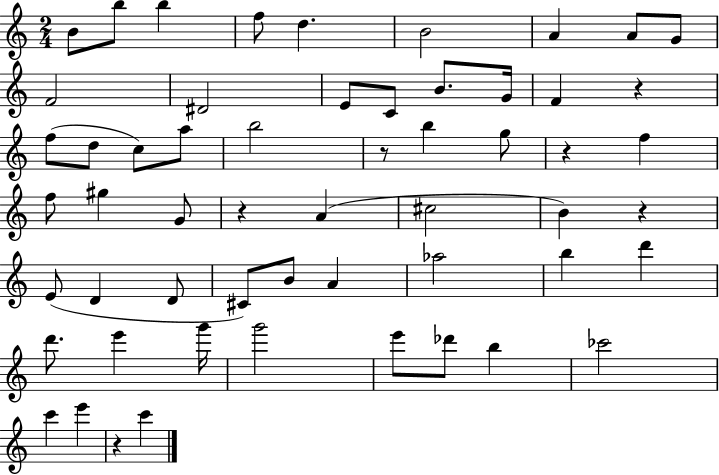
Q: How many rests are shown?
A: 6